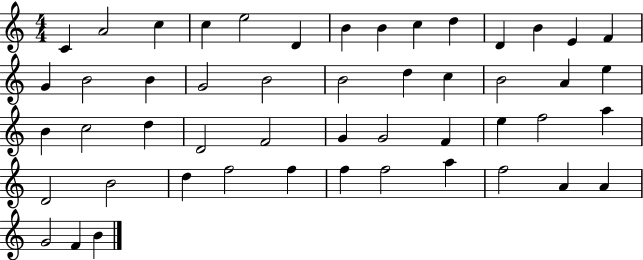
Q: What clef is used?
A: treble